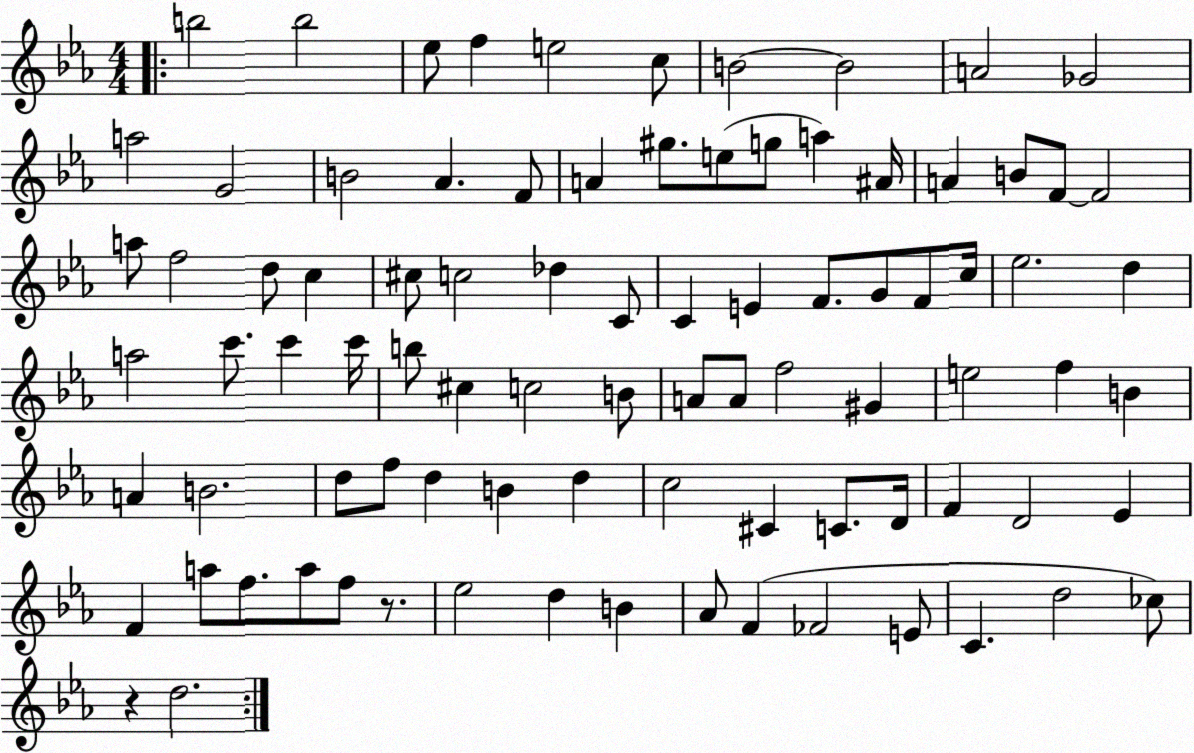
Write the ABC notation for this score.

X:1
T:
M:4/4
L:1/8
K:Eb
|: =b4 =b4 | e f2 =e4 c | =B4- =B4 | =A4 _G4 |
=a4 G4 | =B4 A3 F | =A2 ^g3/2 (=e =g =a2) ^A/2 | =A2 =B F- F4 |
=a f4 d c2 | ^c =c4 _d2 =C | C2 =E2 F3/2 G F c/2 | e6 d2 |
=a4 c'3/2 c'2 c'/2 | =b ^c2 =c4 =B | =A =A f4 ^G2 | =e4 f2 =B2 |
=A2 =B6 | d f d2 =B2 d2 | c4 ^C2 =C3/2 D/2 | F2 D4 E2 |
F2 =a f3/2 =a f z3/2 | e4 d2 =B2 | A (F2 _F4 =E | C3 d4 _c) |
z2 d6 :|